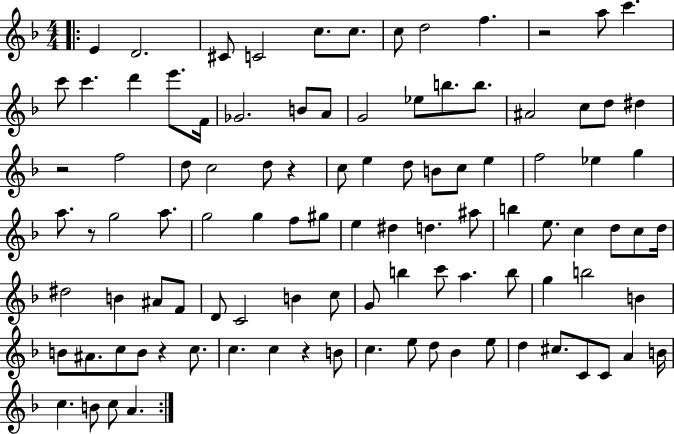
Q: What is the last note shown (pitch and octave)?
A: A4